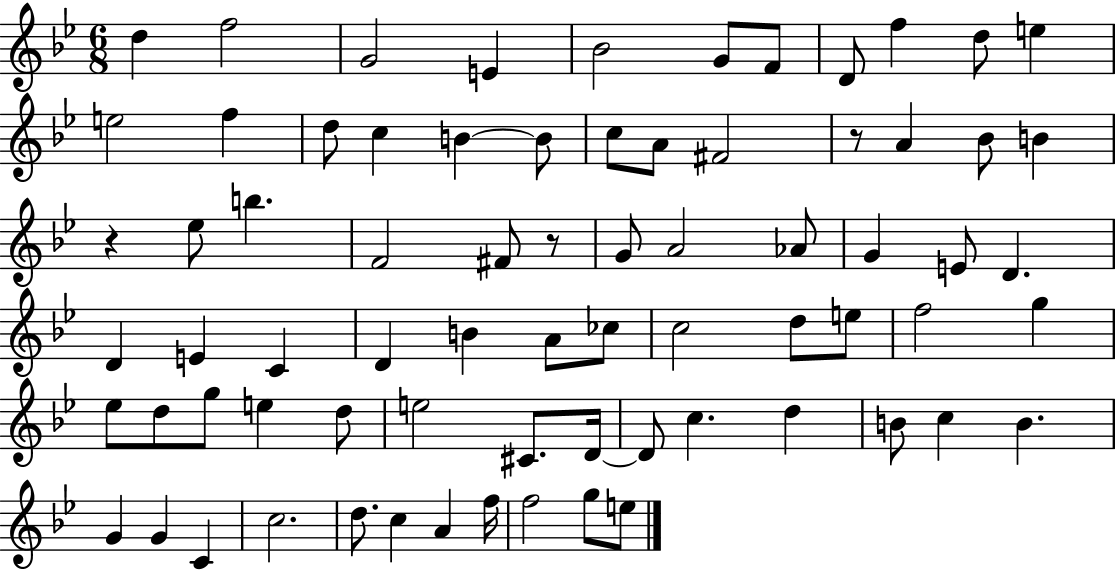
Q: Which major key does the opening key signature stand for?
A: Bb major